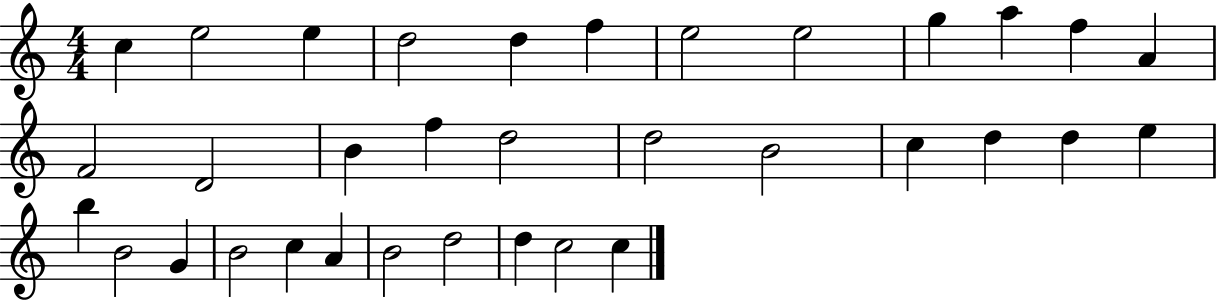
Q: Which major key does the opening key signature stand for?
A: C major